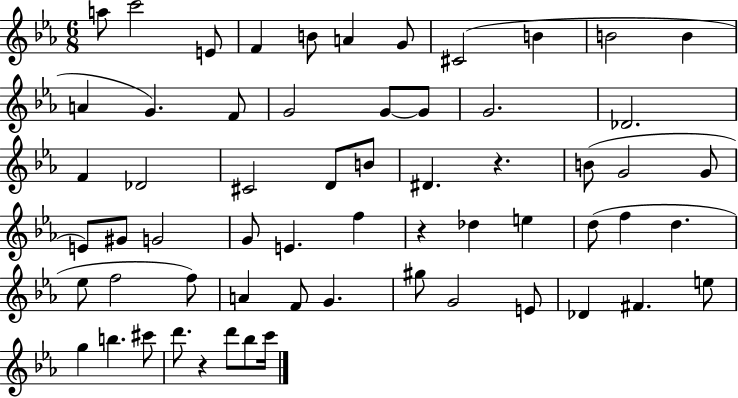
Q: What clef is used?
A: treble